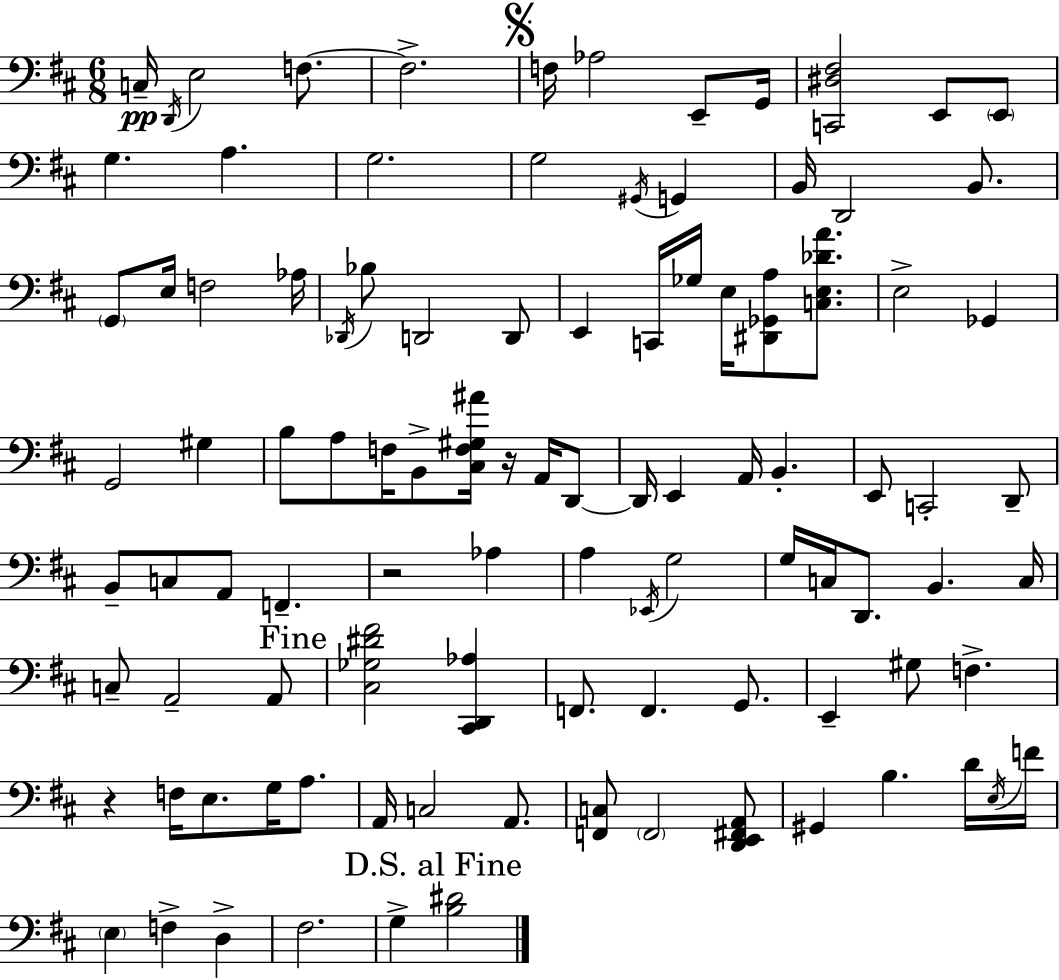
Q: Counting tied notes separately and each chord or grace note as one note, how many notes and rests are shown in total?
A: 101